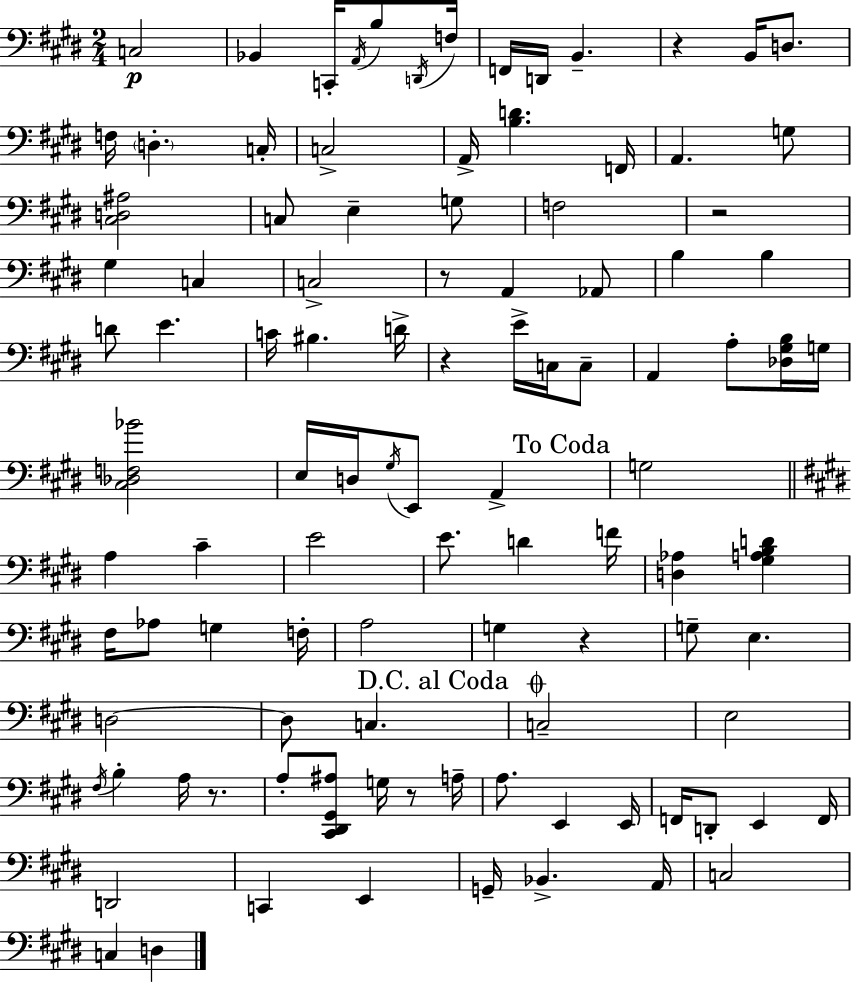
{
  \clef bass
  \numericTimeSignature
  \time 2/4
  \key e \major
  c2\p | bes,4 c,16-. \acciaccatura { a,16 } b8 \acciaccatura { d,16 } f16 | f,16 d,16 b,4.-- | r4 b,16 d8. | \break f16 \parenthesize d4.-. c16-. | c2-> | a,16-> <b d'>4. f,16 | a,4. g8 | \break <cis d ais>2 | c8 e4-- g8 | f2 | r2 | \break gis4 c4 | c2-> | r8 a,4 aes,8 | b4 b4 | \break d'8 e'4. | c'16 bis4. d'16-> | r4 e'16-> c16 c8-- | a,4 a8-. <des gis b>16 g16 | \break <cis des f bes'>2 | e16 d16 \acciaccatura { gis16 } e,8 a,4-> | \once \override Score.RehearsalMark.break-visibility = #begin-of-line-invisible \once \override Score.RehearsalMark.self-alignment-X = #RIGHT \mark "To Coda" g2 | \bar "||" \break \key e \major a4 cis'4-- | e'2 | e'8. d'4 f'16 | <d aes>4 <gis a b d'>4 | \break fis16 aes8 g4 f16-. | a2 | g4 r4 | g8-- e4. | \break d2~ | d8 c4. | \once \override Score.RehearsalMark.break-visibility = #begin-of-line-invisible \once \override Score.RehearsalMark.self-alignment-X = #RIGHT \mark "D.C. al Coda" <>^\markup { \musicglyph "scripts.coda" } c2-- | e2 | \break \acciaccatura { fis16 } b4-. a16 r8. | a8-. <cis, dis, gis, ais>8 g16 r8 a16-- | a8. e,4 e,16 | f,16 d,8-. e,4 f,16 | \break d,2 | c,4 e,4 | g,16-- bes,4.-> a,16 | c2 | \break c4 d4 | \bar "|."
}